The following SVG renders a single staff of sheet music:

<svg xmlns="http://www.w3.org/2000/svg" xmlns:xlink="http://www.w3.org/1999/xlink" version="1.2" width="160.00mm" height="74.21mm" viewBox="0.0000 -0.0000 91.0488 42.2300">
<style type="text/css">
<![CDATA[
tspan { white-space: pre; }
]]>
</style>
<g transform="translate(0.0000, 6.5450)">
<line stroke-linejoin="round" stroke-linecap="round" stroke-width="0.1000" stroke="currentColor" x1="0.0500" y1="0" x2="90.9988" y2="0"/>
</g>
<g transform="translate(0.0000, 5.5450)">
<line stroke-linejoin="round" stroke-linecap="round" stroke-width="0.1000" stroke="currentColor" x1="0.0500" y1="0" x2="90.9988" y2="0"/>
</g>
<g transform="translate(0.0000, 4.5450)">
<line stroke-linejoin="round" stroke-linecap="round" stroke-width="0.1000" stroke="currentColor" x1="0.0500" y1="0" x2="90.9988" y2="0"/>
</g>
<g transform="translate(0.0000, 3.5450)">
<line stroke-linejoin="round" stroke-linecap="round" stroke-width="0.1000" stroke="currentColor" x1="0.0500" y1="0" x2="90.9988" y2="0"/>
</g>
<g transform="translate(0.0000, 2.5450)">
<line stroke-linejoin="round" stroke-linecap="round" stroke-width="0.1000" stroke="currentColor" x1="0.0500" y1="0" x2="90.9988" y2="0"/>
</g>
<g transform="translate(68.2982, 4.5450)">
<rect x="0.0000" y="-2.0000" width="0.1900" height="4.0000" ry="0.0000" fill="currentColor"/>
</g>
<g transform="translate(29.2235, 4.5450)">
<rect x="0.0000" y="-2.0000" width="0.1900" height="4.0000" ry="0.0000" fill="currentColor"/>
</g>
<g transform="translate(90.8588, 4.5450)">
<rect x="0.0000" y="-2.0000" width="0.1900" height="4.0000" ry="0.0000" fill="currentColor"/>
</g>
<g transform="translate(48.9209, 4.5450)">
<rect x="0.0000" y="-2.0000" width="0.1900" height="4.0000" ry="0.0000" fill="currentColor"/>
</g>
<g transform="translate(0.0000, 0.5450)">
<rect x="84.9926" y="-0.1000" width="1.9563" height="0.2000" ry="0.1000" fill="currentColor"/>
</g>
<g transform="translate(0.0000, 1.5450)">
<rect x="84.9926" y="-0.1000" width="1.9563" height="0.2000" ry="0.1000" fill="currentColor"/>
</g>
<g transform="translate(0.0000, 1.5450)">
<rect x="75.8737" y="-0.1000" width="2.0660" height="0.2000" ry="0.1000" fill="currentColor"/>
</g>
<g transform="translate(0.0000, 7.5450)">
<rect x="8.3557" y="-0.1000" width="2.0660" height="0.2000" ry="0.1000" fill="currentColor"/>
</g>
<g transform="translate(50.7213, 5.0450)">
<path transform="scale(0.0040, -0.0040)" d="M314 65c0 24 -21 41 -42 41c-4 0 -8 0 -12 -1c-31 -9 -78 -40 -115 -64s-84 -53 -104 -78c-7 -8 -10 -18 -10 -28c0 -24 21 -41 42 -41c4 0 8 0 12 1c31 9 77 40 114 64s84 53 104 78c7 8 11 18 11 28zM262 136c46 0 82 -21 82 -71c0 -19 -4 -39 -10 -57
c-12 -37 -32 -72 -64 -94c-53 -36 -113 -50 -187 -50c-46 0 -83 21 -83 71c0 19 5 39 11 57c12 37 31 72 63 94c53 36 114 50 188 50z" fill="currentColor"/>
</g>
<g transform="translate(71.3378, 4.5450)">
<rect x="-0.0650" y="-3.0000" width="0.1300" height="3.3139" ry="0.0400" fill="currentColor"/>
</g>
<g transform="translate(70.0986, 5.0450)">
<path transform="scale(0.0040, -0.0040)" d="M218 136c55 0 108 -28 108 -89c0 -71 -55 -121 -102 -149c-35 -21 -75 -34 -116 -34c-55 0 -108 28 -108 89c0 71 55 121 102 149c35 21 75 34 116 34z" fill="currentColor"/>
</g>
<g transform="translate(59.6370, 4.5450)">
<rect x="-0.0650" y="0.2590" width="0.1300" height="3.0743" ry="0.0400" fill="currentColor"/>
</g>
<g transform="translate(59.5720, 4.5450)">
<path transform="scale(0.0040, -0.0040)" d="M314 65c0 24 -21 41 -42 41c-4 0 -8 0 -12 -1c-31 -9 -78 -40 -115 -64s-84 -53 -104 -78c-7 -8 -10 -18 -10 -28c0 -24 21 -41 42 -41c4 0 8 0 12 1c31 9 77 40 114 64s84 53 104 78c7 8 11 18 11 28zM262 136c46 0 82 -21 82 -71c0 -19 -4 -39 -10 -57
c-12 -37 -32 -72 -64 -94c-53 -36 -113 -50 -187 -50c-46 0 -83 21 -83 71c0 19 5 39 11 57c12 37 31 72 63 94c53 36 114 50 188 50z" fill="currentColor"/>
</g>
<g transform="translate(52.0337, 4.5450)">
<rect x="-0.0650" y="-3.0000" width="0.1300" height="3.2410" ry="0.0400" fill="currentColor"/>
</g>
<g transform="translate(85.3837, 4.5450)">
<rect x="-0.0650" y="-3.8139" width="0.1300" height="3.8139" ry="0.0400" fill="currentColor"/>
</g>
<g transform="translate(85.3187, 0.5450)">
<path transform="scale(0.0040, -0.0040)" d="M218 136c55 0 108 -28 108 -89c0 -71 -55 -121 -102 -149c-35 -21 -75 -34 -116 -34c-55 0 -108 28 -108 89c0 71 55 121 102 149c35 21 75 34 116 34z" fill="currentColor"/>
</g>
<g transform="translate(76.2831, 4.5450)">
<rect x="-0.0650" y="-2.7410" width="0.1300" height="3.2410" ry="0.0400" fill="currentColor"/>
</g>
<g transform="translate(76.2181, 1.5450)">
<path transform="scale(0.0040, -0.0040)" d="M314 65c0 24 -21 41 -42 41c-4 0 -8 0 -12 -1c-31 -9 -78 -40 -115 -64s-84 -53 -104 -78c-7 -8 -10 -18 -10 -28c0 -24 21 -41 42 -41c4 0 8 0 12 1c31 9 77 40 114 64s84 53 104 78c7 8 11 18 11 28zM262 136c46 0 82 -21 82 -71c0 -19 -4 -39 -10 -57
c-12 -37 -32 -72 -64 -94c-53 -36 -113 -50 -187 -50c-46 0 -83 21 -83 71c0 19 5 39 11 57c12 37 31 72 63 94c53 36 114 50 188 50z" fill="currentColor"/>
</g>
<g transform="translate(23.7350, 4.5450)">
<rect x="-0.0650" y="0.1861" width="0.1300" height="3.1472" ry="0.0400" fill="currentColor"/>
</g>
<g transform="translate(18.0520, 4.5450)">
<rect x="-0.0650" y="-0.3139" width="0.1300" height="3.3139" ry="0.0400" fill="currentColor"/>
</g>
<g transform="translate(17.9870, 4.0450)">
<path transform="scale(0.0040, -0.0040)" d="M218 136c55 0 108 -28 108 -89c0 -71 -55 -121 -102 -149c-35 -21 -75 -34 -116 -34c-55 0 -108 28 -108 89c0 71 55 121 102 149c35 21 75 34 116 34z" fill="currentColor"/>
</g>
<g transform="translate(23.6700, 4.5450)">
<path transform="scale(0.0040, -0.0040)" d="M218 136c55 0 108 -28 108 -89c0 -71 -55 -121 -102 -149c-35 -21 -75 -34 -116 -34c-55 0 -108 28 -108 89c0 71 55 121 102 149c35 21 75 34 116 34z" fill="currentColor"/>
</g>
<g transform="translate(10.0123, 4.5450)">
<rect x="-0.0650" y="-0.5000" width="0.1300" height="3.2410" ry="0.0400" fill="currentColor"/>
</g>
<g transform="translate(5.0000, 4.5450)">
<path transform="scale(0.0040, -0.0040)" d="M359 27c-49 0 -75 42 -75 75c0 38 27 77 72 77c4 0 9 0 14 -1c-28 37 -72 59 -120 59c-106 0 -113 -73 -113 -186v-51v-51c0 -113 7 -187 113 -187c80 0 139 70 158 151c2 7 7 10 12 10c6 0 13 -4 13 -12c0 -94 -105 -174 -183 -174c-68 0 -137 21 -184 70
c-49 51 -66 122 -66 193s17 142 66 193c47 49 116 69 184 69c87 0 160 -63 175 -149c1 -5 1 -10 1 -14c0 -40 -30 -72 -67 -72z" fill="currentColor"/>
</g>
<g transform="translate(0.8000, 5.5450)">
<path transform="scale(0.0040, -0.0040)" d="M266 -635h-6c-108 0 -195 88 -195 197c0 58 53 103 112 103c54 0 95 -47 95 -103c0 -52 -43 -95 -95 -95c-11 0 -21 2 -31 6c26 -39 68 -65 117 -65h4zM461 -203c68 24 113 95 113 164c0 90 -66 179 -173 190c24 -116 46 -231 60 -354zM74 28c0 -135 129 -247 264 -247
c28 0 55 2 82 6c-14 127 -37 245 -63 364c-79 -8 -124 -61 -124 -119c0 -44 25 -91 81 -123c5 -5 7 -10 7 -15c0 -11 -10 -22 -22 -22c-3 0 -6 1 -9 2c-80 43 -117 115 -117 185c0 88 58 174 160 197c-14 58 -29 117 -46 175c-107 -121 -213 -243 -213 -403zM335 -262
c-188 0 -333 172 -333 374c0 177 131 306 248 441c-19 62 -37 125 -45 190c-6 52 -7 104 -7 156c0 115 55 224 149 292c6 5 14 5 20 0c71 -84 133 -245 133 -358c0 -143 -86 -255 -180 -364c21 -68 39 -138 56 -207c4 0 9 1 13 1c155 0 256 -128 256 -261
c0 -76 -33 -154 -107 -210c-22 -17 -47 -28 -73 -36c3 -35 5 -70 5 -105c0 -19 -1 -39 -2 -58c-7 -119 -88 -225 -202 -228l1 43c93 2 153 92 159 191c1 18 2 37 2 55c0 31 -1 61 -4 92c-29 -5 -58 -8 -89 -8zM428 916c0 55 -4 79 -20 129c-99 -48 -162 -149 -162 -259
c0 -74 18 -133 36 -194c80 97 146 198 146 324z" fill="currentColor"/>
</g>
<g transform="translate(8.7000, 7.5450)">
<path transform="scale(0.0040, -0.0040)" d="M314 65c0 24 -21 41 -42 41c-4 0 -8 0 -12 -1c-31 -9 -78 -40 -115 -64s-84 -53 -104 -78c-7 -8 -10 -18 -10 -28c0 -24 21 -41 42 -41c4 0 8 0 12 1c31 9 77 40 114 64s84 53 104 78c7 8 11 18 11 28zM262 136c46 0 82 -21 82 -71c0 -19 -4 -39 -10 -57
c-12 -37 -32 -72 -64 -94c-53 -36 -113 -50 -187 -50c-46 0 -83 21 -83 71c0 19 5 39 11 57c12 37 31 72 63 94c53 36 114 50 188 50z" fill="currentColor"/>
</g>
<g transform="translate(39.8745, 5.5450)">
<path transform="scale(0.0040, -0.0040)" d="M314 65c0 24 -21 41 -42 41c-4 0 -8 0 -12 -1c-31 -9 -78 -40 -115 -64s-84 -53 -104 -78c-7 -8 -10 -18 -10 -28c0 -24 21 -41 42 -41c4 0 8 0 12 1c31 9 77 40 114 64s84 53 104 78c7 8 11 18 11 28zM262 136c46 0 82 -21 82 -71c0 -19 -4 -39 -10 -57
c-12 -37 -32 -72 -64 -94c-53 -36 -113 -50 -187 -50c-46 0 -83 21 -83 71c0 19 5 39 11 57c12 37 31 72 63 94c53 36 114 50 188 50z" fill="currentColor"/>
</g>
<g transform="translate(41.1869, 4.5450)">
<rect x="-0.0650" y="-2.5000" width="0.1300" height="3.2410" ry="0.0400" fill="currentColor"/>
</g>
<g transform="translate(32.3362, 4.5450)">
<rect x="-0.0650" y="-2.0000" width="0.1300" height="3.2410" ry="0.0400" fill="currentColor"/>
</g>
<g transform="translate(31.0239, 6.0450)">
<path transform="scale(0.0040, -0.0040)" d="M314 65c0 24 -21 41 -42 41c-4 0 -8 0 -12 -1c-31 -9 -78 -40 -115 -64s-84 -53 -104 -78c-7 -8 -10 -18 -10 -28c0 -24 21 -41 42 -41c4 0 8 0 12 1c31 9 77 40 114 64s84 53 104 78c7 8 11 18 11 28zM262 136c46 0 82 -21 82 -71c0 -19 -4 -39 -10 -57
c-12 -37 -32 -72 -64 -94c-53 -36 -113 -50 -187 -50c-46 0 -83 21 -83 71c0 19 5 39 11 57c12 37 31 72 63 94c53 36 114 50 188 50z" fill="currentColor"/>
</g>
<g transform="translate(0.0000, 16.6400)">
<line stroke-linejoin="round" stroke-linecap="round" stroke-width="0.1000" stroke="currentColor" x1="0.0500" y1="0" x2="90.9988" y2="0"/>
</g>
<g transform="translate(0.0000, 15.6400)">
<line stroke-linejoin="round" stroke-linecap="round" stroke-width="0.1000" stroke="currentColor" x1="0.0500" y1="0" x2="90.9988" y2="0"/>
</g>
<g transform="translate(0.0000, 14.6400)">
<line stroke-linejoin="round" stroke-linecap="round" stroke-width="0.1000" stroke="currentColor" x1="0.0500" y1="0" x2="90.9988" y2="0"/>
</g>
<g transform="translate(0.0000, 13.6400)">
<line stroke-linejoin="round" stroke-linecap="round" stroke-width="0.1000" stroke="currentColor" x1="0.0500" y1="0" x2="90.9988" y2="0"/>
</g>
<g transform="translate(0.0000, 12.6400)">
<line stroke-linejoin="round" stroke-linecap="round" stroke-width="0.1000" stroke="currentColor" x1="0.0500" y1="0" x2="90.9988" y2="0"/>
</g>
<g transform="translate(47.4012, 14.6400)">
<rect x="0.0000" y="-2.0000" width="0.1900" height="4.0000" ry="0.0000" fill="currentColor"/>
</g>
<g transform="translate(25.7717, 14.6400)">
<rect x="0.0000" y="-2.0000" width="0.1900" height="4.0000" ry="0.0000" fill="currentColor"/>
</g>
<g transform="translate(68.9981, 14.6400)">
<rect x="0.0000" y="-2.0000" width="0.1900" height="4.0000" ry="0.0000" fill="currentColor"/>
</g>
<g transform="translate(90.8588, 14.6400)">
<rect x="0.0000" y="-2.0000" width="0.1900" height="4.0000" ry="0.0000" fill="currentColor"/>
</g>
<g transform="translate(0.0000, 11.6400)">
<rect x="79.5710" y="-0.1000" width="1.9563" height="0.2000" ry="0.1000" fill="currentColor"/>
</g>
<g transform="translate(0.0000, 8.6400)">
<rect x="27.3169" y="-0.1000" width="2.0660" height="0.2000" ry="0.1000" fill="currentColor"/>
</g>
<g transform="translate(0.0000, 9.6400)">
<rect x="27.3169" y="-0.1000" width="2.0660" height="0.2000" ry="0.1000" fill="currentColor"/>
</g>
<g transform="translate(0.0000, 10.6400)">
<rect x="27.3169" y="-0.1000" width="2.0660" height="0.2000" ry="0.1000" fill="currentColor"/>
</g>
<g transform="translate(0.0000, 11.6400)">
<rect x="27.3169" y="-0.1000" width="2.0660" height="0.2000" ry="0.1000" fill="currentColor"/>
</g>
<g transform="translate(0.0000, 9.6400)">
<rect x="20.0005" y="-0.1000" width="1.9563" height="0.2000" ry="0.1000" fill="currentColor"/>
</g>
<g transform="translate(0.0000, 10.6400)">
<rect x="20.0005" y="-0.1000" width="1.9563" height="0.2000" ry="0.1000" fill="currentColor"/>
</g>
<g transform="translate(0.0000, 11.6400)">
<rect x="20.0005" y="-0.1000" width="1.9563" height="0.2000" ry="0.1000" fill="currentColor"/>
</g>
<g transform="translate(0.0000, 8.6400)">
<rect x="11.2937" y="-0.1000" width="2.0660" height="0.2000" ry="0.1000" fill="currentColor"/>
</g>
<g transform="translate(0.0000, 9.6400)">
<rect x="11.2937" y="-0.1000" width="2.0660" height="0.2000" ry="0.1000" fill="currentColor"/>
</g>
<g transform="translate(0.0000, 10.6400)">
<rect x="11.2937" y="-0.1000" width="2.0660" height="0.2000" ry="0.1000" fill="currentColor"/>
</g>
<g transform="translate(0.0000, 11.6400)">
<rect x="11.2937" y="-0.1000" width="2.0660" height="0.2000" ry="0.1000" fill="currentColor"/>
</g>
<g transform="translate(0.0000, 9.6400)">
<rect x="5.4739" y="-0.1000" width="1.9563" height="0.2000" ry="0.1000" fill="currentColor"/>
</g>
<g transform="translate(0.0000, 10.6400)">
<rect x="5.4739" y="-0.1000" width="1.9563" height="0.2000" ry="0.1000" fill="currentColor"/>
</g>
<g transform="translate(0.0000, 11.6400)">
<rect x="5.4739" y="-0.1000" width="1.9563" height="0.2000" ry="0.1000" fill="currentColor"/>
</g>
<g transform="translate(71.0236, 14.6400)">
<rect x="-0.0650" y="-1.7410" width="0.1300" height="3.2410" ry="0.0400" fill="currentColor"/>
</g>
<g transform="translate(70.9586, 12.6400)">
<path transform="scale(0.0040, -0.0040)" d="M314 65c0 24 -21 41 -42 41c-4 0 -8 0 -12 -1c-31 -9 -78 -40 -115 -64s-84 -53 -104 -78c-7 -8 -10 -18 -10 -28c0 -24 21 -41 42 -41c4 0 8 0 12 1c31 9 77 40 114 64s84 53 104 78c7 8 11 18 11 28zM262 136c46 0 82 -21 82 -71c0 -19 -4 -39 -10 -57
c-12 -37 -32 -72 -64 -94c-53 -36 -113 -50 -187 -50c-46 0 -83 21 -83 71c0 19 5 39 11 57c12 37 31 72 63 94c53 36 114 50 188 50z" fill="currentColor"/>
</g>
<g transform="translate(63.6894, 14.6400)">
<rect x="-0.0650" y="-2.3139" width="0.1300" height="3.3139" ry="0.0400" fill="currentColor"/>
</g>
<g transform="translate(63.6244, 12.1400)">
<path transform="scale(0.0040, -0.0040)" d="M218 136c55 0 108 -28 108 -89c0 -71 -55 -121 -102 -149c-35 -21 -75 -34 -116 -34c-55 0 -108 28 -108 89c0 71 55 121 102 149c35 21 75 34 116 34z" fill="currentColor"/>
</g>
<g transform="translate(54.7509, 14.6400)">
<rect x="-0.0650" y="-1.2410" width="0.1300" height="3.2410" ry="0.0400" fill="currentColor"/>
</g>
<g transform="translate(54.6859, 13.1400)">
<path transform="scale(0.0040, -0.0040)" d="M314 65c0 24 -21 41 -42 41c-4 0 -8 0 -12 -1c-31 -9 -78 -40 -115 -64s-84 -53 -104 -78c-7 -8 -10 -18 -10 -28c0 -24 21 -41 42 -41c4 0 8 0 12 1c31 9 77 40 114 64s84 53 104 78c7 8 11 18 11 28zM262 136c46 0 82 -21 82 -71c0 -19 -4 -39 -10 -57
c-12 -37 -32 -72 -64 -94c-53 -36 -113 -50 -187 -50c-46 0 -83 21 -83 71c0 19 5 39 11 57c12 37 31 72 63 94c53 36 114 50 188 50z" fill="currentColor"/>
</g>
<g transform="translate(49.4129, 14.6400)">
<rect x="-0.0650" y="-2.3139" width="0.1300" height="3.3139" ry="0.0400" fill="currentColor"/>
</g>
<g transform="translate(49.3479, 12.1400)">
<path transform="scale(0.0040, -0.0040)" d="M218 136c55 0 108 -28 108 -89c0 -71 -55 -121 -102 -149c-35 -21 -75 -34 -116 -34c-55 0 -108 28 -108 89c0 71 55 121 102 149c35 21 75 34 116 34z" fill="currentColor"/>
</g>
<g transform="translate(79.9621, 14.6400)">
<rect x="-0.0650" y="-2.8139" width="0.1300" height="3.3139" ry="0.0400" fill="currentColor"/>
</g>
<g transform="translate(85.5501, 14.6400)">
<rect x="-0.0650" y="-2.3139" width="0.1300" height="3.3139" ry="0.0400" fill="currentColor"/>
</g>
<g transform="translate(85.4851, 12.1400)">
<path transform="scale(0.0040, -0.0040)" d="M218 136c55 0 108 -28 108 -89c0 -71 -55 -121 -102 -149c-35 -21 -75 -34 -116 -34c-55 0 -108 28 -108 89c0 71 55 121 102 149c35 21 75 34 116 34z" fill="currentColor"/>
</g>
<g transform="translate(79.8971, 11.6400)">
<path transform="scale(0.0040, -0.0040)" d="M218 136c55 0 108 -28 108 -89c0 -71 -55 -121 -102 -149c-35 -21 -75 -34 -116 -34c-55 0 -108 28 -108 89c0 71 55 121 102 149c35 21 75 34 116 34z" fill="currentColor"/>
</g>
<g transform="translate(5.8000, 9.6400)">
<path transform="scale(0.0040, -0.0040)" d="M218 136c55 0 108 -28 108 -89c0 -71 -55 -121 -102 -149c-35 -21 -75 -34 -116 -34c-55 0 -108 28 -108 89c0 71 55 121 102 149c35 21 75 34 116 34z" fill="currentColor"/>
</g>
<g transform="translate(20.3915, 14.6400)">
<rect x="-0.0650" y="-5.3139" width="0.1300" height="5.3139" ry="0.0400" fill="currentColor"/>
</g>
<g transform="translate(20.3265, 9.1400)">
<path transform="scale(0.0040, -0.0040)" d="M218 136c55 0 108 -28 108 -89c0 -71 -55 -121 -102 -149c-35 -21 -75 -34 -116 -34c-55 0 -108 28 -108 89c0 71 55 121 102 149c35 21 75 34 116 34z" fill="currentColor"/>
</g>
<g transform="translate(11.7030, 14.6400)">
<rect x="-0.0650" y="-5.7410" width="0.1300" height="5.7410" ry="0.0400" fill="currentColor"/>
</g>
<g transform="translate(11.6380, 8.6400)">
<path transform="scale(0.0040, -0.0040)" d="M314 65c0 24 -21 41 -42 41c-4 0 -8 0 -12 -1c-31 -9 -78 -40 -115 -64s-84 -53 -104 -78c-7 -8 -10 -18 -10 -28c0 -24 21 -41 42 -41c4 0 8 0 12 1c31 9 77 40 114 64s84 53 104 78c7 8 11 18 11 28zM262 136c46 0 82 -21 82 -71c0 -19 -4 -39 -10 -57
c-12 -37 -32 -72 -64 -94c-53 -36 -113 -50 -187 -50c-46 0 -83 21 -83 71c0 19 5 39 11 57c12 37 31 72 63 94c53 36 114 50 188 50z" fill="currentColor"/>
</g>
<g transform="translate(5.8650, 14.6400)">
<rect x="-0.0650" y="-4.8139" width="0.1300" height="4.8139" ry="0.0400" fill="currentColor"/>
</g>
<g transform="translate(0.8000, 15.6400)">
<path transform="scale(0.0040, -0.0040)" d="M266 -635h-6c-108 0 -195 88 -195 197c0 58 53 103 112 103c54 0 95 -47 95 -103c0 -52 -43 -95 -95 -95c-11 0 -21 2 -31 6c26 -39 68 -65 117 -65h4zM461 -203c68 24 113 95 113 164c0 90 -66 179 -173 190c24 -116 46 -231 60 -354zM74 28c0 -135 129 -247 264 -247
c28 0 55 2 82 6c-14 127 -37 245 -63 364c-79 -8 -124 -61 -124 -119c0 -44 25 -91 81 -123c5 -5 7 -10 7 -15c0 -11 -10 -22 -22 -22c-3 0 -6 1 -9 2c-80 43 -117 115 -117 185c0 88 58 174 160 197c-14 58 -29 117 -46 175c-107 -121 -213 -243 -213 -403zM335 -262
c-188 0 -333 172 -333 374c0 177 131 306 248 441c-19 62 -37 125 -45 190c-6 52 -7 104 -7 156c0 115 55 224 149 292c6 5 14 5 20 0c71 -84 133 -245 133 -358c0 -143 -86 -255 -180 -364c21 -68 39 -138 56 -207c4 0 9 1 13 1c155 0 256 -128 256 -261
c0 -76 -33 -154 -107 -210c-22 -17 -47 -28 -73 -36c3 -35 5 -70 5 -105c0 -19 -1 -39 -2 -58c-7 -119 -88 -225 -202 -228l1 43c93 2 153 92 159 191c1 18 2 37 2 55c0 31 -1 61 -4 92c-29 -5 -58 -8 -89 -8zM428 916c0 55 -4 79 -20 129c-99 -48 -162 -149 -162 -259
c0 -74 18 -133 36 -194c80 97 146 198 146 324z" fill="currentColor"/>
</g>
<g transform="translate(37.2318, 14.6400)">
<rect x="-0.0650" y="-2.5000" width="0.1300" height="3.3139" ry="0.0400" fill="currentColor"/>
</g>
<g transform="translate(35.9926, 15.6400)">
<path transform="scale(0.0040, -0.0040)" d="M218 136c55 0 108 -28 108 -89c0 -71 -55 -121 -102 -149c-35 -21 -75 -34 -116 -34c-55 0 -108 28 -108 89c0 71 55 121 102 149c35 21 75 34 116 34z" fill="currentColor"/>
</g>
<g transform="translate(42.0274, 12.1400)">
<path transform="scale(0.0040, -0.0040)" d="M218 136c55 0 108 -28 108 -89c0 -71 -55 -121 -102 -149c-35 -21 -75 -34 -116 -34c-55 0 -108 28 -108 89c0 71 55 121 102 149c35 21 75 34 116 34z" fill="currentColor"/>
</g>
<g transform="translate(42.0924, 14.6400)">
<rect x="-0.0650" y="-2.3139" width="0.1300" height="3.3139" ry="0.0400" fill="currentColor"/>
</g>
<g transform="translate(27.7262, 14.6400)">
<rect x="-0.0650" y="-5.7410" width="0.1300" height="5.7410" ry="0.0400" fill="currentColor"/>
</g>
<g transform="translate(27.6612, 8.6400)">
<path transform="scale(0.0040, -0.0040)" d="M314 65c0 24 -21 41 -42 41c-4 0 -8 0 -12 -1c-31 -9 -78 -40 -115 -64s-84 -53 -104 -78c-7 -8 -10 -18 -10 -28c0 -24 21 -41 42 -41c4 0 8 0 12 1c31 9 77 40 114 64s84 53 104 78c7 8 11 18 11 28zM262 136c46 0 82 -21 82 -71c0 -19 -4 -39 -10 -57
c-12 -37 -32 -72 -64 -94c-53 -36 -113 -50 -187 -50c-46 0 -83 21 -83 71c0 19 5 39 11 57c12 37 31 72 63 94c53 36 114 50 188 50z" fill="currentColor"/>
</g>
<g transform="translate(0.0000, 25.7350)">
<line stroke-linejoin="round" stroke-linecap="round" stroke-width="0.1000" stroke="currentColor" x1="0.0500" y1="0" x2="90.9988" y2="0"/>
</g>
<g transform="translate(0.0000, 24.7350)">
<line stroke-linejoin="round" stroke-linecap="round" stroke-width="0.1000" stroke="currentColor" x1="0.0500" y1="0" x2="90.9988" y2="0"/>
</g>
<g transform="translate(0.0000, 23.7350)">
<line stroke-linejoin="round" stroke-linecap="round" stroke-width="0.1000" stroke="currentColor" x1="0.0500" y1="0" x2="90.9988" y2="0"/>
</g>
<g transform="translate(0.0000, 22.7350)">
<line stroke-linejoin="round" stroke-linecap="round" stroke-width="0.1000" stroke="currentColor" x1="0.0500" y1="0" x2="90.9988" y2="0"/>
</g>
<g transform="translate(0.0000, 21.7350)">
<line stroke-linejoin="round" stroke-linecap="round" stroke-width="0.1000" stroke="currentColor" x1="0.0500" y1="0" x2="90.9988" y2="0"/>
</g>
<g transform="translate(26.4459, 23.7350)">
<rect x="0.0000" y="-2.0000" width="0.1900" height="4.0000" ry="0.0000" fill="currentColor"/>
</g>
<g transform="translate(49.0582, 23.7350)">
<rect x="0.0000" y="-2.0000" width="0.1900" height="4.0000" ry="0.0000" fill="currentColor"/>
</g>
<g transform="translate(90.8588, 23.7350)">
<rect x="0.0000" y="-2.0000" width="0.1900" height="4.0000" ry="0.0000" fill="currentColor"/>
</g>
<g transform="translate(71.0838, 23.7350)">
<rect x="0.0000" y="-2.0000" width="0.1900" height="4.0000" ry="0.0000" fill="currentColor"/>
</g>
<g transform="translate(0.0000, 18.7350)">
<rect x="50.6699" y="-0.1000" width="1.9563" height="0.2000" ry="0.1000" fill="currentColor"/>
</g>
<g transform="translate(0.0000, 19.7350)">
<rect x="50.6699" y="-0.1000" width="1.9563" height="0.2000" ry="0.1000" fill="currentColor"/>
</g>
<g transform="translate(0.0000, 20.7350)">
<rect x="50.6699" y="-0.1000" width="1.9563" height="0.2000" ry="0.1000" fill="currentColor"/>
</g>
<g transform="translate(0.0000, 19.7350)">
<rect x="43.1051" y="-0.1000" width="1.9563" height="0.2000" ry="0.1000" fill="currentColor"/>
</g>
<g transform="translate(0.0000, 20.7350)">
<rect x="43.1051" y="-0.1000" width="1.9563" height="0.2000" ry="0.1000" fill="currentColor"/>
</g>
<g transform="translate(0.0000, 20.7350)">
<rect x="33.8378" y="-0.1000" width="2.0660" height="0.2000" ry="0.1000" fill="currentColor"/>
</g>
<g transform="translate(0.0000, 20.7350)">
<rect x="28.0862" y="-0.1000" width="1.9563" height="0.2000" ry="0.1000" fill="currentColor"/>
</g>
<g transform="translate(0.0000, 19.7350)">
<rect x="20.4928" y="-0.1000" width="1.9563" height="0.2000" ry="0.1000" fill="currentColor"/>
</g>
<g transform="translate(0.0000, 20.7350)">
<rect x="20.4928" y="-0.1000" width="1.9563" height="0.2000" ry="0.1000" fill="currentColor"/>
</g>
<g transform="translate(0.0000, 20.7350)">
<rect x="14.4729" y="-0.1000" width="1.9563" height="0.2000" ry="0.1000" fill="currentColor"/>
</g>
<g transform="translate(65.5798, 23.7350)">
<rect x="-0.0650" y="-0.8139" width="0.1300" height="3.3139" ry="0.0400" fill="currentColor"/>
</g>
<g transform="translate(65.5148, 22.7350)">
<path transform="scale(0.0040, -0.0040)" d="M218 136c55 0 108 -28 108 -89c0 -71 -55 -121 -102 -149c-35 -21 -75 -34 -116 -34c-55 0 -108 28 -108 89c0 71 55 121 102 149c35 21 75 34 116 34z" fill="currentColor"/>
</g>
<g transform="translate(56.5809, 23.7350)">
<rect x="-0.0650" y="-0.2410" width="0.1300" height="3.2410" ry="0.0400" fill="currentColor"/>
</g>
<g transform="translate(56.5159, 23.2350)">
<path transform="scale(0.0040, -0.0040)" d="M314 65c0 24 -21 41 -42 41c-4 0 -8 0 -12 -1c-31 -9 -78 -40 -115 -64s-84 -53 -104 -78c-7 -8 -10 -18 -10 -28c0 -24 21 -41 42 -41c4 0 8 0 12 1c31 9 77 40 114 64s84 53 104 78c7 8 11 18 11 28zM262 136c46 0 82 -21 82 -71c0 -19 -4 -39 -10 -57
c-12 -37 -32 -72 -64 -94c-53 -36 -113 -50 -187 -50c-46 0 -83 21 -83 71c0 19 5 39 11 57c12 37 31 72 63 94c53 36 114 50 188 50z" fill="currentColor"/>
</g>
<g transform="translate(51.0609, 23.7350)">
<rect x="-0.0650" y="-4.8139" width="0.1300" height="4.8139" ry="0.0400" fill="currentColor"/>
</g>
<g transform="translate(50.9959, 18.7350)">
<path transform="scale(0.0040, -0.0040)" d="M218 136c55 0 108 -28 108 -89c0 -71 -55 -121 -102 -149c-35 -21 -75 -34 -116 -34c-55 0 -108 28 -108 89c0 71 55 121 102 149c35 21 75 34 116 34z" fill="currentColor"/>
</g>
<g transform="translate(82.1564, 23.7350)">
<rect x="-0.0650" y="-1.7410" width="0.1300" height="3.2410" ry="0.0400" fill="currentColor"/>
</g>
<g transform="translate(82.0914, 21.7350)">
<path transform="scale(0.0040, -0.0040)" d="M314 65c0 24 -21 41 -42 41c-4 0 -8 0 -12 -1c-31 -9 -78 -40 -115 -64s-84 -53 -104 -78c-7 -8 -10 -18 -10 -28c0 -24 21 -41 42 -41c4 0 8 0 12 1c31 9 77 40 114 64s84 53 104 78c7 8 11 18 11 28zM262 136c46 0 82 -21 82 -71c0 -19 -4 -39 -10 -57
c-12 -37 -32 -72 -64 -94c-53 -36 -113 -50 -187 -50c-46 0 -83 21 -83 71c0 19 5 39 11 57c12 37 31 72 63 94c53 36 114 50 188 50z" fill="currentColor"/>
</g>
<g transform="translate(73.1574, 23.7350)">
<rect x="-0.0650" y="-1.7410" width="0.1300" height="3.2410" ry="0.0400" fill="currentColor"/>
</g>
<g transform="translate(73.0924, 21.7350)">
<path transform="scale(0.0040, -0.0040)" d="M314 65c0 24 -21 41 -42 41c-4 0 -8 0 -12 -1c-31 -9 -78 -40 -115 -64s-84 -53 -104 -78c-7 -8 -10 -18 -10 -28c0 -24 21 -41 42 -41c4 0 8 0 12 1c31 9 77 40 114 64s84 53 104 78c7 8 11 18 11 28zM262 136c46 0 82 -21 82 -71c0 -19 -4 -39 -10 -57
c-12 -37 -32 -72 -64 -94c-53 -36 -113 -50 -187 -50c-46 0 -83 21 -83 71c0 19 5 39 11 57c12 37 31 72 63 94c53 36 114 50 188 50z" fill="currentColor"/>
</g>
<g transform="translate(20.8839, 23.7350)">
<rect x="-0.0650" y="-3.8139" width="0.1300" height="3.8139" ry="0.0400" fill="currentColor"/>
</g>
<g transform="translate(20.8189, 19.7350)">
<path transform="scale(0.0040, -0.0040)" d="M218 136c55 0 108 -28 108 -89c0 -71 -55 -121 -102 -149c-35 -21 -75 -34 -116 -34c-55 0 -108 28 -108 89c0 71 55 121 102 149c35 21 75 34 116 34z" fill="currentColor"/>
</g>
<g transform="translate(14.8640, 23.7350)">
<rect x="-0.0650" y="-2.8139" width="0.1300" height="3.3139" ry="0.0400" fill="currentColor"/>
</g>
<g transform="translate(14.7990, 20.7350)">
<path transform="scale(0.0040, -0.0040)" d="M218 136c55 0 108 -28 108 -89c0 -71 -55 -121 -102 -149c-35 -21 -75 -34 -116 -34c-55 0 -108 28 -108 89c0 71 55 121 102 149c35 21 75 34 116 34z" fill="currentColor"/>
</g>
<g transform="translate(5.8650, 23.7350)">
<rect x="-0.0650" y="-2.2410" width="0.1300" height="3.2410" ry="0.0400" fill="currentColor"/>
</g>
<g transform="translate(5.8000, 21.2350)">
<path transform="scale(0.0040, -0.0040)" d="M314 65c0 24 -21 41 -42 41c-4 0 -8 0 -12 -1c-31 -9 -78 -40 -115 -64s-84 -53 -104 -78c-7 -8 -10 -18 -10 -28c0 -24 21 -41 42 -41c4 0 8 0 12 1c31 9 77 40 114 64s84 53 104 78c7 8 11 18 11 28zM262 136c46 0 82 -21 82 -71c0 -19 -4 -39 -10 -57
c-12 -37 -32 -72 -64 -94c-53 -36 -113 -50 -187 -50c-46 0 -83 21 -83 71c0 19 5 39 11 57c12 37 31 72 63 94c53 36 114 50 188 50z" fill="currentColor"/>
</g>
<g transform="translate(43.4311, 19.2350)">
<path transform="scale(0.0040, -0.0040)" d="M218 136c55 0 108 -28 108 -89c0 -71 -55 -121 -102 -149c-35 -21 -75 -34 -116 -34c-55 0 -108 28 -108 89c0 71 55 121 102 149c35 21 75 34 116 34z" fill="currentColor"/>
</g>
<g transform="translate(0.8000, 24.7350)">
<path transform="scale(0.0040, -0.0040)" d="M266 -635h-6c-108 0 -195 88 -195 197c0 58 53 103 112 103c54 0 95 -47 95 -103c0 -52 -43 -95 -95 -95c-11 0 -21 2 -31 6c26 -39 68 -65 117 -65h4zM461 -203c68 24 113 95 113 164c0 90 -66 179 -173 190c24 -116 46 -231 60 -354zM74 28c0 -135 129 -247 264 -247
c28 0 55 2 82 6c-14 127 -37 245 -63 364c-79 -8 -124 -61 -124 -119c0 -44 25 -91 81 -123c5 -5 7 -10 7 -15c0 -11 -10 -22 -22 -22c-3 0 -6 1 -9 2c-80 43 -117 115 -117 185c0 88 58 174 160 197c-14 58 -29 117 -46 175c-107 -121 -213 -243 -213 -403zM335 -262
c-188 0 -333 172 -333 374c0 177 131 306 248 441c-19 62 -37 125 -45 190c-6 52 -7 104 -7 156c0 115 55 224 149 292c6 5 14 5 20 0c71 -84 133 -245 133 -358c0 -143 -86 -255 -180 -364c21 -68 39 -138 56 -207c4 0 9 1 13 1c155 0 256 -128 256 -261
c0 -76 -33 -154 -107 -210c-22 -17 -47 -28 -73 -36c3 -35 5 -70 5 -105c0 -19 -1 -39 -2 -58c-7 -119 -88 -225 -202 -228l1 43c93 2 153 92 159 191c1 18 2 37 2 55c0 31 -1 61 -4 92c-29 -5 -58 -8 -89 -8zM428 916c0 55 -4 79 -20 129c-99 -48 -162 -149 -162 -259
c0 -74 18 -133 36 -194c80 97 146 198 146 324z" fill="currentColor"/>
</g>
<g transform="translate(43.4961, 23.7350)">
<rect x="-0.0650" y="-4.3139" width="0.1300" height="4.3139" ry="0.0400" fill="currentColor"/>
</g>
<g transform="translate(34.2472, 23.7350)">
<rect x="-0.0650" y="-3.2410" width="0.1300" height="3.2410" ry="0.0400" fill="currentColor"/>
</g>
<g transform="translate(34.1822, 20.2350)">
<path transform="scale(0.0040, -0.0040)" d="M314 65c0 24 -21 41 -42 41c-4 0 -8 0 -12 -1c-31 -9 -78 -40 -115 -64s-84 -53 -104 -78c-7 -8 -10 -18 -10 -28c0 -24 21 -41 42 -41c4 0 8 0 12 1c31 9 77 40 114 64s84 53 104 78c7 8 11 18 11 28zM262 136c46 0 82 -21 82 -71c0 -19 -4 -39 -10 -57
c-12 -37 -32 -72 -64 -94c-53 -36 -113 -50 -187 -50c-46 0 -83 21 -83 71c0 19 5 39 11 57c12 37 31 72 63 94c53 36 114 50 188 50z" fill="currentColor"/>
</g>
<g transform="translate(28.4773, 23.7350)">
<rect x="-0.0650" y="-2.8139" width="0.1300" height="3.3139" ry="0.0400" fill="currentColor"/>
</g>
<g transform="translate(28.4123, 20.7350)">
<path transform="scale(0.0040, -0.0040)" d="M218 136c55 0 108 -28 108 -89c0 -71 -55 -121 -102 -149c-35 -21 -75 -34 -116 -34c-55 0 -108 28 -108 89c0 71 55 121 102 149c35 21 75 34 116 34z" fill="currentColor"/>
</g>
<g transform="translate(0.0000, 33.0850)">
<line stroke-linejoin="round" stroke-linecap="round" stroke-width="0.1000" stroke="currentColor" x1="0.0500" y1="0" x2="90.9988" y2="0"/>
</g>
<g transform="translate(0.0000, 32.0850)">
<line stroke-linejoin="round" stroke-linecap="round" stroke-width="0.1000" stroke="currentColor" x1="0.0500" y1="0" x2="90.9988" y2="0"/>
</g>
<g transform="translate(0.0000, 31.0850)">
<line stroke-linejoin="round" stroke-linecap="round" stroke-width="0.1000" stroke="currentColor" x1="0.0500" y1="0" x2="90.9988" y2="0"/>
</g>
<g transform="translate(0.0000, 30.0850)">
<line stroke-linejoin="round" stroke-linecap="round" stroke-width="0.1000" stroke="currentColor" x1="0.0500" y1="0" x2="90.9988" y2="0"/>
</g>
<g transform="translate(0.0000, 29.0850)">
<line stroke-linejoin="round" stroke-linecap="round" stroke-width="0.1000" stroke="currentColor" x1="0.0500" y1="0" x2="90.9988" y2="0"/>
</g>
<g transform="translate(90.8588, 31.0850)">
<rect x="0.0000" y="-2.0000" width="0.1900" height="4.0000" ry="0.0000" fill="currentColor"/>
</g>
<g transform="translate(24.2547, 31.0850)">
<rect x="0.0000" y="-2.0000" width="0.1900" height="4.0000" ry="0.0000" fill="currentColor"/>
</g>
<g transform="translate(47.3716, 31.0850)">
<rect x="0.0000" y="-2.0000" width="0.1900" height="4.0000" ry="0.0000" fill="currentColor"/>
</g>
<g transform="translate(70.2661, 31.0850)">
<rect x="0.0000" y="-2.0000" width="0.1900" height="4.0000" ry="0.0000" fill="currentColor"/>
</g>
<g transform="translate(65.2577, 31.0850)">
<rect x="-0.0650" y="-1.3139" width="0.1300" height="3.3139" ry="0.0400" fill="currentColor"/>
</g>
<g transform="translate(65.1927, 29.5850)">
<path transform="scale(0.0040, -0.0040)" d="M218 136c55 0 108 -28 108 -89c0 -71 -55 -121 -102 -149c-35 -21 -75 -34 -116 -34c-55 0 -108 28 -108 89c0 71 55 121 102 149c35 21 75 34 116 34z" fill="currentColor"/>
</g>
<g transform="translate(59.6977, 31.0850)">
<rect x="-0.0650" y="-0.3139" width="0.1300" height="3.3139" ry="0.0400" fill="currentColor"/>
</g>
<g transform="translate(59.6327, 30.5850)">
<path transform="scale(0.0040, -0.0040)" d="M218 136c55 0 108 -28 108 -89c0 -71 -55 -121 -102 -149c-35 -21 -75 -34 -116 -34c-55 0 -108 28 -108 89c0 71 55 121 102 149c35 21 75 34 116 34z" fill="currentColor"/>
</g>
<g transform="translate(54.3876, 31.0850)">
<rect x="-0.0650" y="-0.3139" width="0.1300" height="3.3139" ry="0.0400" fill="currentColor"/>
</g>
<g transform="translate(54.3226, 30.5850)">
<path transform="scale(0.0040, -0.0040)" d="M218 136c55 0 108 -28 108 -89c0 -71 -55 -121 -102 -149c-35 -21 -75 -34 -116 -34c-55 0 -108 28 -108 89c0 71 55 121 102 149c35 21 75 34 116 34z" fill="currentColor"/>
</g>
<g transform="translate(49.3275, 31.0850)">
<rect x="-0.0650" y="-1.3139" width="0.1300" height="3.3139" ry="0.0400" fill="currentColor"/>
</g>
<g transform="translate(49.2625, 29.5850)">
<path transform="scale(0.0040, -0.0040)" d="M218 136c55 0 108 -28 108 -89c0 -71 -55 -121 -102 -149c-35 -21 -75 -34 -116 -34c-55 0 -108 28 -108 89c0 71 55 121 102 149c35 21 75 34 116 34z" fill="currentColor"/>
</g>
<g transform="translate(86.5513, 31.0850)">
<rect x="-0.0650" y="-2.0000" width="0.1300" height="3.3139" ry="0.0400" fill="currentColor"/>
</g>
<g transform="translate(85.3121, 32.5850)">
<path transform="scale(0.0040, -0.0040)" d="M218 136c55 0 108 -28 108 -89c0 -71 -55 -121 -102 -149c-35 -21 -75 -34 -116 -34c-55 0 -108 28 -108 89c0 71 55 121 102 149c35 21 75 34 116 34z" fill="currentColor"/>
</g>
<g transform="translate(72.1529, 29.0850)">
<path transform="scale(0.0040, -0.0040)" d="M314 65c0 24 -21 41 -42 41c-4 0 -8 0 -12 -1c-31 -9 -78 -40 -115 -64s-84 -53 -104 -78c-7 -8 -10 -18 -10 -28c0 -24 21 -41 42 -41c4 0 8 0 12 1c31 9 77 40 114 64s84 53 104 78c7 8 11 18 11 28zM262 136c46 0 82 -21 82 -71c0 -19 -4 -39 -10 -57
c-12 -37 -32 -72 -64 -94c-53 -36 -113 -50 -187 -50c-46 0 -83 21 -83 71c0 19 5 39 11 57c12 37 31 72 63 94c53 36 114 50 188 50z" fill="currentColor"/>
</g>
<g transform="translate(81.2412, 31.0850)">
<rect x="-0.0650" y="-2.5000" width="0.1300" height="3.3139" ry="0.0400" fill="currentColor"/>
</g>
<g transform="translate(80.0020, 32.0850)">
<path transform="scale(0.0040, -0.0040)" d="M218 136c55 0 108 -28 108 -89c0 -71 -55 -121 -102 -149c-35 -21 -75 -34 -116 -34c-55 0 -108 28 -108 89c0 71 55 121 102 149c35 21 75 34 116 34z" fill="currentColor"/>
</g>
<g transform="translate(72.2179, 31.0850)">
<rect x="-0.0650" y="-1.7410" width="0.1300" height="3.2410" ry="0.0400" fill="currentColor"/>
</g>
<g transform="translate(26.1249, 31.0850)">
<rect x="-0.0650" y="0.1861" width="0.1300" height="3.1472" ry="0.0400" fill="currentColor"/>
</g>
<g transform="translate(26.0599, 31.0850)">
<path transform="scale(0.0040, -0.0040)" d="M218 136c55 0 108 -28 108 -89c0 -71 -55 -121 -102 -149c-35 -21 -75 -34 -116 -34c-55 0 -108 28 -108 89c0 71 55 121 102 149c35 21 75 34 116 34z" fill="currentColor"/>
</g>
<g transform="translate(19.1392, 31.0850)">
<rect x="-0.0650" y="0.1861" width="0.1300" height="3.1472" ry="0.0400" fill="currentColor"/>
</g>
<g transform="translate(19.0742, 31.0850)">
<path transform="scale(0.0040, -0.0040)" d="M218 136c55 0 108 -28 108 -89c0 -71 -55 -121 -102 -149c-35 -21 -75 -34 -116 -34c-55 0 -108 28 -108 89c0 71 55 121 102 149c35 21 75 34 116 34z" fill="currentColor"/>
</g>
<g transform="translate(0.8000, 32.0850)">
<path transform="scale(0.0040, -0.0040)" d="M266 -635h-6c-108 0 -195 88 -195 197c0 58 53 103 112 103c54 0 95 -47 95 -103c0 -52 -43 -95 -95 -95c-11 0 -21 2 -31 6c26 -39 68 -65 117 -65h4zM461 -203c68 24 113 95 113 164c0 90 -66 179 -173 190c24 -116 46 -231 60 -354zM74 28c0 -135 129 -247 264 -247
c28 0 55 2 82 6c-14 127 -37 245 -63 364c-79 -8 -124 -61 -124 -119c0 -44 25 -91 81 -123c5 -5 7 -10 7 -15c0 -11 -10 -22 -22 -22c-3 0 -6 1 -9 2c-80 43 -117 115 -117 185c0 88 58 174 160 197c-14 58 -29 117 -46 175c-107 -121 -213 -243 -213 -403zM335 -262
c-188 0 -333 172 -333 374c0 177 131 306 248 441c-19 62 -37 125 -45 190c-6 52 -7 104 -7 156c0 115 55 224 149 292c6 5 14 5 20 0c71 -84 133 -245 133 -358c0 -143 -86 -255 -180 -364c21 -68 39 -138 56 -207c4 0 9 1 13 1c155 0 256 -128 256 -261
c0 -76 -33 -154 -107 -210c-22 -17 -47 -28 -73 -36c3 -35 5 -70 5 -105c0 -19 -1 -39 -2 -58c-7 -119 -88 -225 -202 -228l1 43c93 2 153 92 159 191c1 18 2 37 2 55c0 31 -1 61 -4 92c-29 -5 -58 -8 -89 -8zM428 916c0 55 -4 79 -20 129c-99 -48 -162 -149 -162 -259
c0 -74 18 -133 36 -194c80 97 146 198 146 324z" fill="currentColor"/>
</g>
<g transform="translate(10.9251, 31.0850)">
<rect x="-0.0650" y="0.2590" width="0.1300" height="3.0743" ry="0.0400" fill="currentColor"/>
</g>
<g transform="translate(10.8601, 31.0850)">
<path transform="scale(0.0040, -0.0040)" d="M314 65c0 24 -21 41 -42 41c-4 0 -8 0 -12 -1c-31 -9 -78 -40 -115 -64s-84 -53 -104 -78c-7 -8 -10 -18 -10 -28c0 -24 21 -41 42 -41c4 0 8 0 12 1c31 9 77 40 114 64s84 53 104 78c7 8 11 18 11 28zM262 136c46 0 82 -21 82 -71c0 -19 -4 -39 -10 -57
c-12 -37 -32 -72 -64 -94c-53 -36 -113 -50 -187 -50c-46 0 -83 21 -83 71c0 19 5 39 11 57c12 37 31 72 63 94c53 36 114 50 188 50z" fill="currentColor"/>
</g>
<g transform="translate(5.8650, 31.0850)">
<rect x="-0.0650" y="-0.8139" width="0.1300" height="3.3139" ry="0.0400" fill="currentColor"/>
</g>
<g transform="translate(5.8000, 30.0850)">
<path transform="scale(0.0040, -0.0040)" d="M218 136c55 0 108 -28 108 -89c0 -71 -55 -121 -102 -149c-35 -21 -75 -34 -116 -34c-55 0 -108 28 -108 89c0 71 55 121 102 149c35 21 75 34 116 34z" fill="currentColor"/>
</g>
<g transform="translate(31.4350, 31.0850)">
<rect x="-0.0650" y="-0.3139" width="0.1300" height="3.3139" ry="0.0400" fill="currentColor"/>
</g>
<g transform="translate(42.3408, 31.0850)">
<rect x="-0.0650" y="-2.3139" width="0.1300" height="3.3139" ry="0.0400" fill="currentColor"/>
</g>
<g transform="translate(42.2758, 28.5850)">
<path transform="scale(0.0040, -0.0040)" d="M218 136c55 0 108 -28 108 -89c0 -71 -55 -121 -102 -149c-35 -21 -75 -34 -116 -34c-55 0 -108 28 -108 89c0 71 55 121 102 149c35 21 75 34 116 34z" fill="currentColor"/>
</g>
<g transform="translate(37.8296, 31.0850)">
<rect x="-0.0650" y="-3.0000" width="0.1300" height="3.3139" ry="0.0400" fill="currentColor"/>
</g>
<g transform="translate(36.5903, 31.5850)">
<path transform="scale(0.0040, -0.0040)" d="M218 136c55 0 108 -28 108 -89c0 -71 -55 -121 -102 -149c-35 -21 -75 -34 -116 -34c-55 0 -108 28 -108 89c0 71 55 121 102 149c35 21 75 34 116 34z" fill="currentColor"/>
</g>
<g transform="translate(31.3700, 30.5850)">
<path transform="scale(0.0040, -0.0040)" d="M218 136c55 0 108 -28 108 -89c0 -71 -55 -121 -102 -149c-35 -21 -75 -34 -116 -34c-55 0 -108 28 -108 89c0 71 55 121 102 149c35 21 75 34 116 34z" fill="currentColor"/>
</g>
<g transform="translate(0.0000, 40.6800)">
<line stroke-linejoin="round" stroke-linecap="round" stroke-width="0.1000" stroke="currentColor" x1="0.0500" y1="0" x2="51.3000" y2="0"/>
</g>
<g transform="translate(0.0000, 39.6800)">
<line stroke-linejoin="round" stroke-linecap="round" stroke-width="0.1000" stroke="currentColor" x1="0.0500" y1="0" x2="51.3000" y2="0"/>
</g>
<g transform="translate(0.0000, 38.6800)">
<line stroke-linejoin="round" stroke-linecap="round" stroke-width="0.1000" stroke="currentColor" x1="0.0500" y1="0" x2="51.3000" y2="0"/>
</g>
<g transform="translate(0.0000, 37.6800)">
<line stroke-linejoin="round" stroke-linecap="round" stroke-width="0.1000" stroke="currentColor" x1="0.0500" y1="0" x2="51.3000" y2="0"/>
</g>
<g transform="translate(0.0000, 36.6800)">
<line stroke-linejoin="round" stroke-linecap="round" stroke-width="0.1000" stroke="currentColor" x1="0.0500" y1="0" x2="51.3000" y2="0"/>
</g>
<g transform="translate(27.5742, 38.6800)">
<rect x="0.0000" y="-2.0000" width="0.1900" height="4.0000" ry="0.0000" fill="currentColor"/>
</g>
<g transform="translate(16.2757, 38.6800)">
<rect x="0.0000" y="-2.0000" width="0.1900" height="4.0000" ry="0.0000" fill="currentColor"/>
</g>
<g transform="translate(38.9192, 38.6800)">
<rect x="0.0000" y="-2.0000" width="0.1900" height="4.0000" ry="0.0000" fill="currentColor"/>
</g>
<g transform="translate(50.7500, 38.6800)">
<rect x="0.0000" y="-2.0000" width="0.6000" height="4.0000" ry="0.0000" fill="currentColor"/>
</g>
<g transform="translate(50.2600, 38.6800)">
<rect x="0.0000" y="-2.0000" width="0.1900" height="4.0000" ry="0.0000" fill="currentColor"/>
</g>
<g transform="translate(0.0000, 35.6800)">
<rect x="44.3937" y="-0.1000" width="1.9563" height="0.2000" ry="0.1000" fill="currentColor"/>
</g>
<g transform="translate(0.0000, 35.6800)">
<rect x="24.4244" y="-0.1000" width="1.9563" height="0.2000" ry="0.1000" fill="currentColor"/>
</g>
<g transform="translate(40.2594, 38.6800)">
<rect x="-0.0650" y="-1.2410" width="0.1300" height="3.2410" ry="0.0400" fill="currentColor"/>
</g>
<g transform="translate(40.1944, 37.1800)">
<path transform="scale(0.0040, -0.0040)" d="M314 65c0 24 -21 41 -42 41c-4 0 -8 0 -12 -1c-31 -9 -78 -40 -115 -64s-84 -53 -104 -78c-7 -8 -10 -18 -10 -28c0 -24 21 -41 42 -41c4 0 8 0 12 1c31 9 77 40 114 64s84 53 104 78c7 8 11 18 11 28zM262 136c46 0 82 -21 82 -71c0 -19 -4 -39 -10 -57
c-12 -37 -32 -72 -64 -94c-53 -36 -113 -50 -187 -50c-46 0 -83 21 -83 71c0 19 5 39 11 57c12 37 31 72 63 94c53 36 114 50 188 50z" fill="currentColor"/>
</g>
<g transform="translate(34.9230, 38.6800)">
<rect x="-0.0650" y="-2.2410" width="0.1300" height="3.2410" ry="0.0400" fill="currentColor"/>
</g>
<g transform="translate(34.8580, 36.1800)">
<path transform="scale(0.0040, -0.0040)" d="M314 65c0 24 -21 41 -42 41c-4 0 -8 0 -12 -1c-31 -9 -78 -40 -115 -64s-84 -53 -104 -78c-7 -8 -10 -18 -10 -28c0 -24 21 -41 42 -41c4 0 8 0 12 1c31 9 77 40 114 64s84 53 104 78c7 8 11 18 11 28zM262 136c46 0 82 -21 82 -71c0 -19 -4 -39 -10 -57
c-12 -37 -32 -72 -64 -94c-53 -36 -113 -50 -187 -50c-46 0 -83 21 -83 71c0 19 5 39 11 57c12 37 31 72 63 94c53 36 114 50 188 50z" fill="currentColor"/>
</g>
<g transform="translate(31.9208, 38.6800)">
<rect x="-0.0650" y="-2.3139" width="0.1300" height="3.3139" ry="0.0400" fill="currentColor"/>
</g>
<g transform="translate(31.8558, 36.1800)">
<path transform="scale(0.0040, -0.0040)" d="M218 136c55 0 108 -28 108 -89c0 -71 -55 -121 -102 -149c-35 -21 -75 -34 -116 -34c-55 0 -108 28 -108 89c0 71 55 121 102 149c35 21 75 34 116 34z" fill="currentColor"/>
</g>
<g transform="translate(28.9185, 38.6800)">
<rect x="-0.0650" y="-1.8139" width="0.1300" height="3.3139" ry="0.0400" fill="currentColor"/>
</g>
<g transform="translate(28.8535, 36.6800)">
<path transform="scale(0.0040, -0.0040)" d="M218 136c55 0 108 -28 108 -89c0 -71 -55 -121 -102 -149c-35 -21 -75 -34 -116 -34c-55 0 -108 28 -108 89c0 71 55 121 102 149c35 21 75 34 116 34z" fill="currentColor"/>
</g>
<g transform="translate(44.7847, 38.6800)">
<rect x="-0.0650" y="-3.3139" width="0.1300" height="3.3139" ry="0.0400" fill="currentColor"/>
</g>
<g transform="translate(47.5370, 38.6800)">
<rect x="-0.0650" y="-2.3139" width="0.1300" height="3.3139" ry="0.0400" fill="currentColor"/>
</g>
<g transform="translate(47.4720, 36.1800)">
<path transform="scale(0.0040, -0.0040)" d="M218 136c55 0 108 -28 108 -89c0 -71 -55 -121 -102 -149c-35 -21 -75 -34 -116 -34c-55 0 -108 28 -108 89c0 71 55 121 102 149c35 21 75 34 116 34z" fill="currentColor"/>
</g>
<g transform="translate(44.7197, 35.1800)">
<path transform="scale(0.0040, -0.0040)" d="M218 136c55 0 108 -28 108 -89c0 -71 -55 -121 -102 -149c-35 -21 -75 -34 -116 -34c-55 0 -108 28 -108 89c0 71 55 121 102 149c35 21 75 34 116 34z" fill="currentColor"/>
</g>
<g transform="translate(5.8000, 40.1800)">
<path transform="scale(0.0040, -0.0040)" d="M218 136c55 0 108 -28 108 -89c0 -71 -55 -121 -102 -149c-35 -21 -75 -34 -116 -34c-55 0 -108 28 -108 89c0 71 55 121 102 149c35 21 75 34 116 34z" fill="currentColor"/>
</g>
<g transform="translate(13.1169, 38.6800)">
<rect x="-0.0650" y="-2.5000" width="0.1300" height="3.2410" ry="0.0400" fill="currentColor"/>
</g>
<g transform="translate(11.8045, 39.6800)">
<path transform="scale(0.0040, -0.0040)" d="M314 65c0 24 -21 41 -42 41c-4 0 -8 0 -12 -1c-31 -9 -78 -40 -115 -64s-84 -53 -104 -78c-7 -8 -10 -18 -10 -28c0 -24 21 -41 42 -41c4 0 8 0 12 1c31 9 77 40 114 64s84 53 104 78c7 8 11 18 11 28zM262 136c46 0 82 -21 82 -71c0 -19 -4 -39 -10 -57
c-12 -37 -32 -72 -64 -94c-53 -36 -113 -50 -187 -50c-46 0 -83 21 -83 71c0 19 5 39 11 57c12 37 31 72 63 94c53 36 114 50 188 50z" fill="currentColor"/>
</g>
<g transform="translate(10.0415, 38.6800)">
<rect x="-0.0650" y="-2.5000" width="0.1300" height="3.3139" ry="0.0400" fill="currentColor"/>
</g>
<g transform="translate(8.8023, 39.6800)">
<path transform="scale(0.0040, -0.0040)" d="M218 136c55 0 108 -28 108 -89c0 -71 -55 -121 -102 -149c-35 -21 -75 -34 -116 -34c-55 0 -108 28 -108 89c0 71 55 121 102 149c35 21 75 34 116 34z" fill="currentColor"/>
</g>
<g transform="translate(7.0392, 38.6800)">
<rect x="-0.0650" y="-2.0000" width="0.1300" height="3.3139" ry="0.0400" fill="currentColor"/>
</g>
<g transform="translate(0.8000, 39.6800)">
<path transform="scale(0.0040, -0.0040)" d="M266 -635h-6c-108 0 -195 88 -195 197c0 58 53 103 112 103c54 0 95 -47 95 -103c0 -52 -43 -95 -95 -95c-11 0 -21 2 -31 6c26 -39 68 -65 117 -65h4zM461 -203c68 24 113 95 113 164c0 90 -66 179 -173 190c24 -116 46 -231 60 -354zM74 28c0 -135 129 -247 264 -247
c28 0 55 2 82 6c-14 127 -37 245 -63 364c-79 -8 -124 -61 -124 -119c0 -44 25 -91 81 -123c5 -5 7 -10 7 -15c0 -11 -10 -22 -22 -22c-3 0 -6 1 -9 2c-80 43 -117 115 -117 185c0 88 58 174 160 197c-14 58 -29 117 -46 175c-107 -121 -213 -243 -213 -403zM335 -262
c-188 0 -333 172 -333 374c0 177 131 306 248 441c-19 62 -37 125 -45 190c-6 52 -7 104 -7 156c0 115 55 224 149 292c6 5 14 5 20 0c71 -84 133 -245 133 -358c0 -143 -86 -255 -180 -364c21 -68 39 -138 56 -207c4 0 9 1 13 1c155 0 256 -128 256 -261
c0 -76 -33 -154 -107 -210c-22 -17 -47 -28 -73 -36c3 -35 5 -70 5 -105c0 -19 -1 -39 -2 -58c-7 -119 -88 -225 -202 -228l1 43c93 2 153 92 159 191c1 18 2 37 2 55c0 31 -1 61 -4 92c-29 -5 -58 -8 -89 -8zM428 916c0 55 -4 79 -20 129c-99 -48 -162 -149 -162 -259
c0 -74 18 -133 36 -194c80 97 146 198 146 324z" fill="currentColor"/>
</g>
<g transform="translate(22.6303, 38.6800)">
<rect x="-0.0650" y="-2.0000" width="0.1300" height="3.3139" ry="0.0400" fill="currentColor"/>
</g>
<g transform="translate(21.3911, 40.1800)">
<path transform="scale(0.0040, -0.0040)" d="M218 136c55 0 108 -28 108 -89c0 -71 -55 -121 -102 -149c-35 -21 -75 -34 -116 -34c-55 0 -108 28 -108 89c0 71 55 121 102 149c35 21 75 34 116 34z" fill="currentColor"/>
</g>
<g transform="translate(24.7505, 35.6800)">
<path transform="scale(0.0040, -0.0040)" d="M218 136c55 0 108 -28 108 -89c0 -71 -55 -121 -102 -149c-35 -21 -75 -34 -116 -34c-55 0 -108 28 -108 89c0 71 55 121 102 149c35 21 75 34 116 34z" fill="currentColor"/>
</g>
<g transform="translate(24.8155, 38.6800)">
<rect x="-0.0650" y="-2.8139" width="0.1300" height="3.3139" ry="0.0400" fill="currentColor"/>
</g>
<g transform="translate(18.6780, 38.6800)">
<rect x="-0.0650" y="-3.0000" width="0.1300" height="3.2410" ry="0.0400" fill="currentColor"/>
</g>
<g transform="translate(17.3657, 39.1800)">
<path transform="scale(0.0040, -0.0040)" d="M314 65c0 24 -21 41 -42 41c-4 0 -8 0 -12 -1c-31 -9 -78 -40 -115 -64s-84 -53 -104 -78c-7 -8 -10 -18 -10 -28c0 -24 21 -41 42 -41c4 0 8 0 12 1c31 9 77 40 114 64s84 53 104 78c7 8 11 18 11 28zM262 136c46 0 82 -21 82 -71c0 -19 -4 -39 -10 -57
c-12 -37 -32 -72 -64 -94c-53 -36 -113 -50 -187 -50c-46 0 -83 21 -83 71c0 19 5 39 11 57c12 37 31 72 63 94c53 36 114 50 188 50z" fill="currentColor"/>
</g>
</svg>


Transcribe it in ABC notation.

X:1
T:
M:C
L:1/8
K:C
C4 c2 B2 | F4 G4 | A4 B4 | A2 a4 c'2 |
e'2 g'4 f'2 | g'4 G2 g2 | g2 e4 g2 | f4 a2 g2 |
g4 a2 c'2 | a2 b4 d'2 | e'2 c4 d2 | f4 f4 |
d2 B4 B2 | B2 c2 A2 g2 | e2 c2 c2 e2 | f4 G2 F2 |
F2 G2 G4 | A4 F2 a2 | f2 g2 g4 | e4 b2 g2 |]